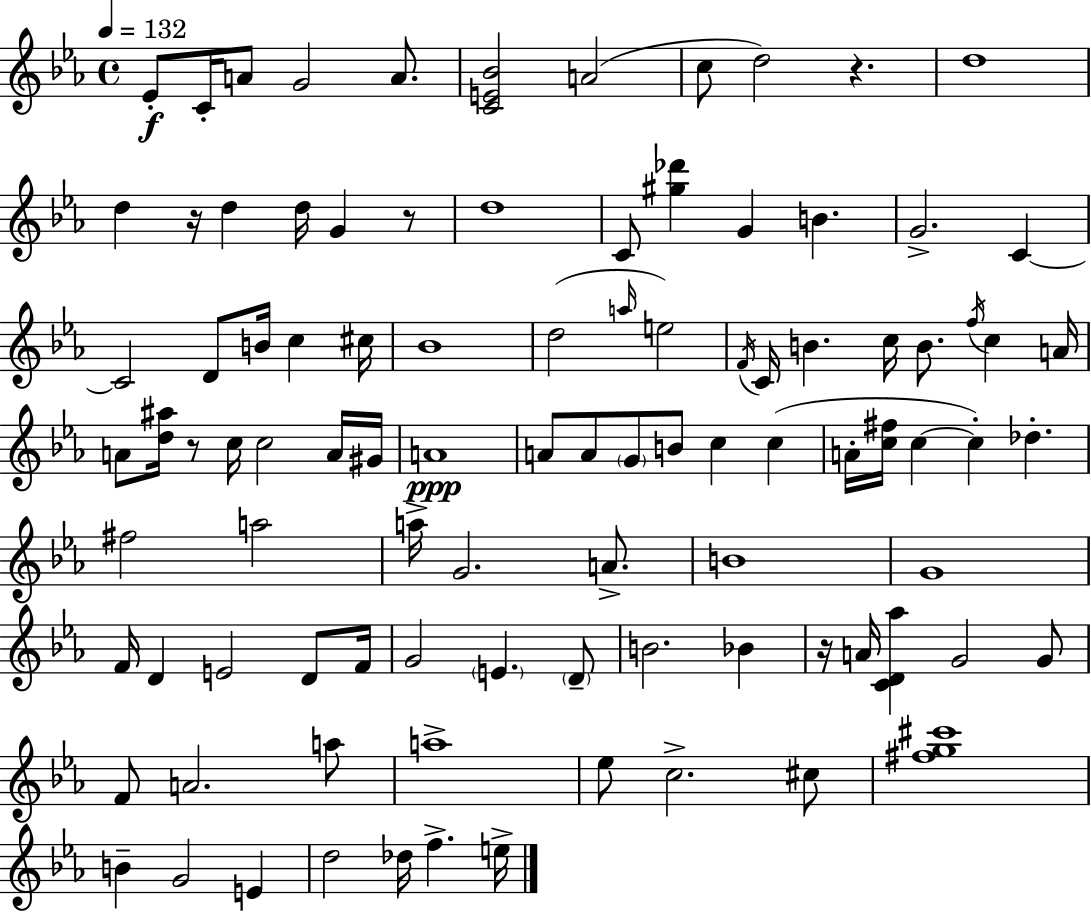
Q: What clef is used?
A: treble